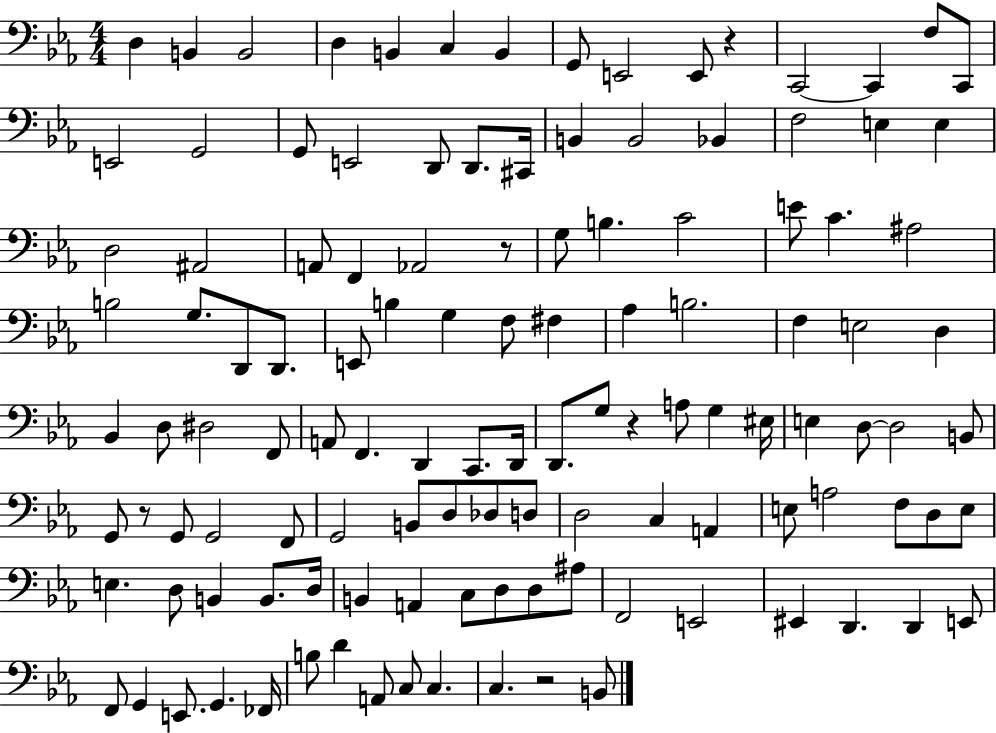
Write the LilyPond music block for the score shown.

{
  \clef bass
  \numericTimeSignature
  \time 4/4
  \key ees \major
  d4 b,4 b,2 | d4 b,4 c4 b,4 | g,8 e,2 e,8 r4 | c,2~ c,4 f8 c,8 | \break e,2 g,2 | g,8 e,2 d,8 d,8. cis,16 | b,4 b,2 bes,4 | f2 e4 e4 | \break d2 ais,2 | a,8 f,4 aes,2 r8 | g8 b4. c'2 | e'8 c'4. ais2 | \break b2 g8. d,8 d,8. | e,8 b4 g4 f8 fis4 | aes4 b2. | f4 e2 d4 | \break bes,4 d8 dis2 f,8 | a,8 f,4. d,4 c,8. d,16 | d,8. g8 r4 a8 g4 eis16 | e4 d8~ d2 b,8 | \break g,8 r8 g,8 g,2 f,8 | g,2 b,8 d8 des8 d8 | d2 c4 a,4 | e8 a2 f8 d8 e8 | \break e4. d8 b,4 b,8. d16 | b,4 a,4 c8 d8 d8 ais8 | f,2 e,2 | eis,4 d,4. d,4 e,8 | \break f,8 g,4 e,8. g,4. fes,16 | b8 d'4 a,8 c8 c4. | c4. r2 b,8 | \bar "|."
}